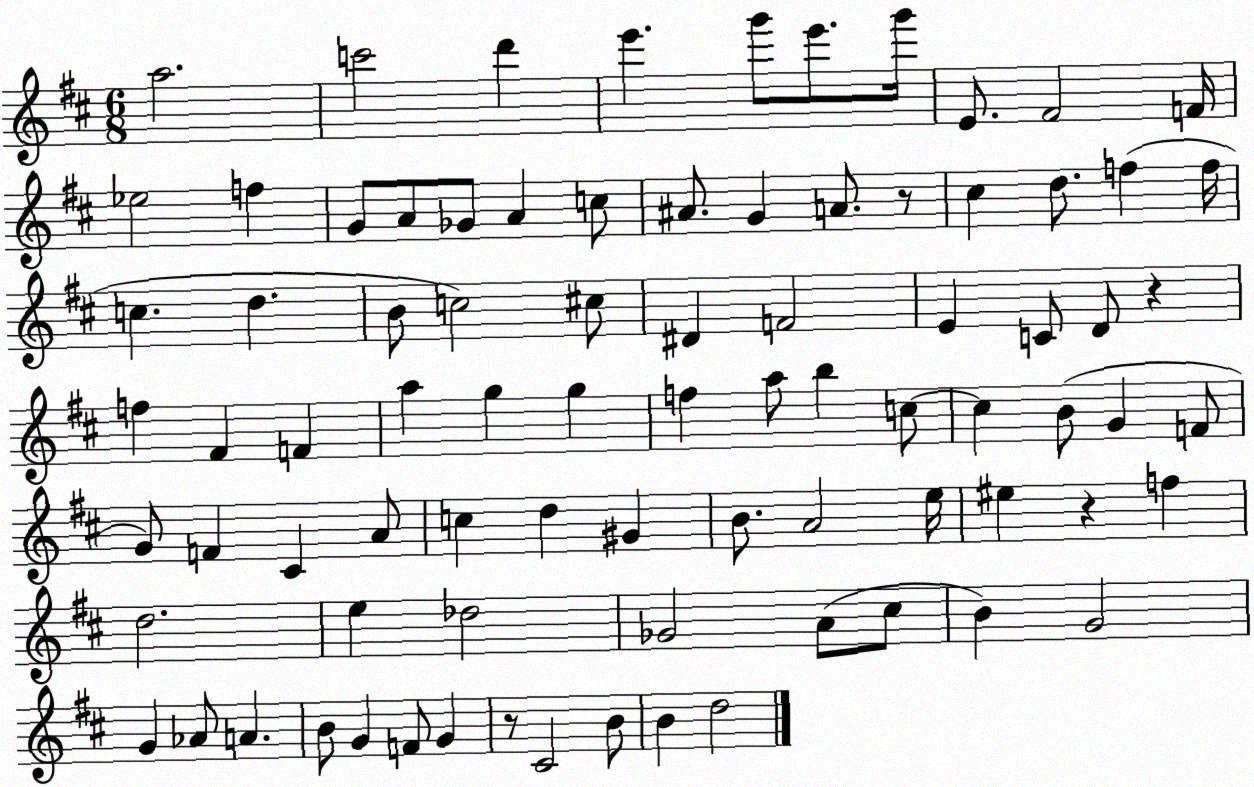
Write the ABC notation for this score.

X:1
T:
M:6/8
L:1/8
K:D
a6 | =c'4 d'2 | e'3 g' e'3/2 g'/2 | E3/2 F4 =F/2 |
_e4 =f2 | G A _G A2 =c | ^A3/2 G2 =A3/2 z | c2 d3/2 (=f2 =f/2 |
=c3 d3 | B =c4) ^c | ^D2 =F4 | E2 =C D z2 |
=f2 ^F2 =F2 | a2 g2 g2 | =f2 a b2 =c- | =c2 (B G2 =F |
G) =F2 C2 A | =c2 d2 ^G2 | B3/2 A4 e/2 | ^e2 z2 =f2 |
d6 | e2 _d4 | _G4 (A c | B2) G4 |
G2 _A =A3 | B G2 =F G2 | z C4 B | B2 d4 |]